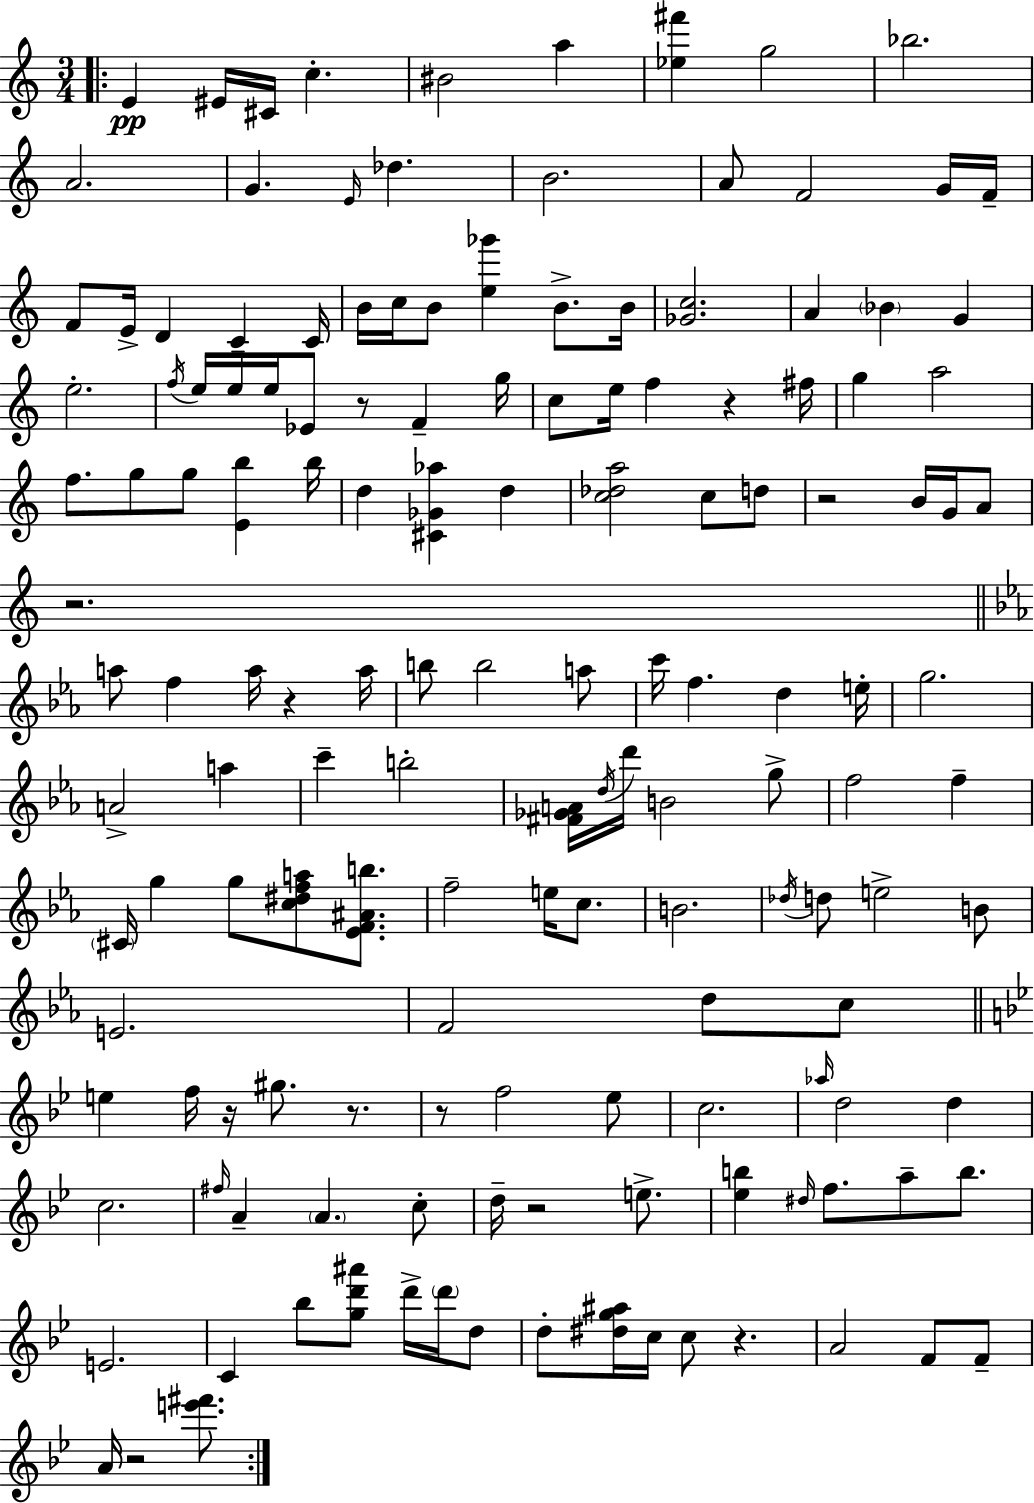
{
  \clef treble
  \numericTimeSignature
  \time 3/4
  \key a \minor
  \repeat volta 2 { \bar ".|:" e'4\pp eis'16 cis'16 c''4.-. | bis'2 a''4 | <ees'' fis'''>4 g''2 | bes''2. | \break a'2. | g'4. \grace { e'16 } des''4. | b'2. | a'8 f'2 g'16 f'16-- | \break f'8 e'16-> d'4 c'4-- c'16 | b'16 c''16 b'8 <e'' ges'''>4 b'8.-> b'16 | <ges' c''>2. | a'4 \parenthesize bes'4 g'4 | \break e''2.-. | \acciaccatura { f''16 } e''16 e''16 e''16 ees'8 r8 f'4-- g''16 | c''8 e''16 f''4 r4 fis''16 | g''4 a''2 | \break f''8. g''8 g''8 <e' b''>4 b''16 | d''4 <cis' ges' aes''>4 d''4 | <c'' des'' a''>2 c''8 d''8 | r2 b'16 g'16 a'8 | \break r2. | \bar "||" \break \key ees \major a''8 f''4 a''16 r4 a''16 | b''8 b''2 a''8 | c'''16 f''4. d''4 e''16-. | g''2. | \break a'2-> a''4 | c'''4-- b''2-. | <fis' ges' a'>16 \acciaccatura { d''16 } d'''16 b'2 g''8-> | f''2 f''4-- | \break \parenthesize cis'16 g''4 g''8 <c'' dis'' f'' a''>8 <ees' f' ais' b''>8. | f''2-- e''16 c''8. | b'2. | \acciaccatura { des''16 } d''8 e''2-> b'8 | \break e'2. | f'2 d''8 c''8 | \bar "||" \break \key bes \major e''4 f''16 r16 gis''8. r8. | r8 f''2 ees''8 | c''2. | \grace { aes''16 } d''2 d''4 | \break c''2. | \grace { fis''16 } a'4-- \parenthesize a'4. c''8-. | d''16-- r2 e''8.-> | <ees'' b''>4 \grace { dis''16 } f''8. a''8-- b''8. | \break e'2. | c'4 bes''8 <g'' d''' ais'''>8 d'''16-> \parenthesize d'''16 d''8 | d''8-. <dis'' g'' ais''>16 c''16 c''8 r4. | a'2 f'8 f'8-- | \break a'16 r2 <e''' fis'''>8. | }
}